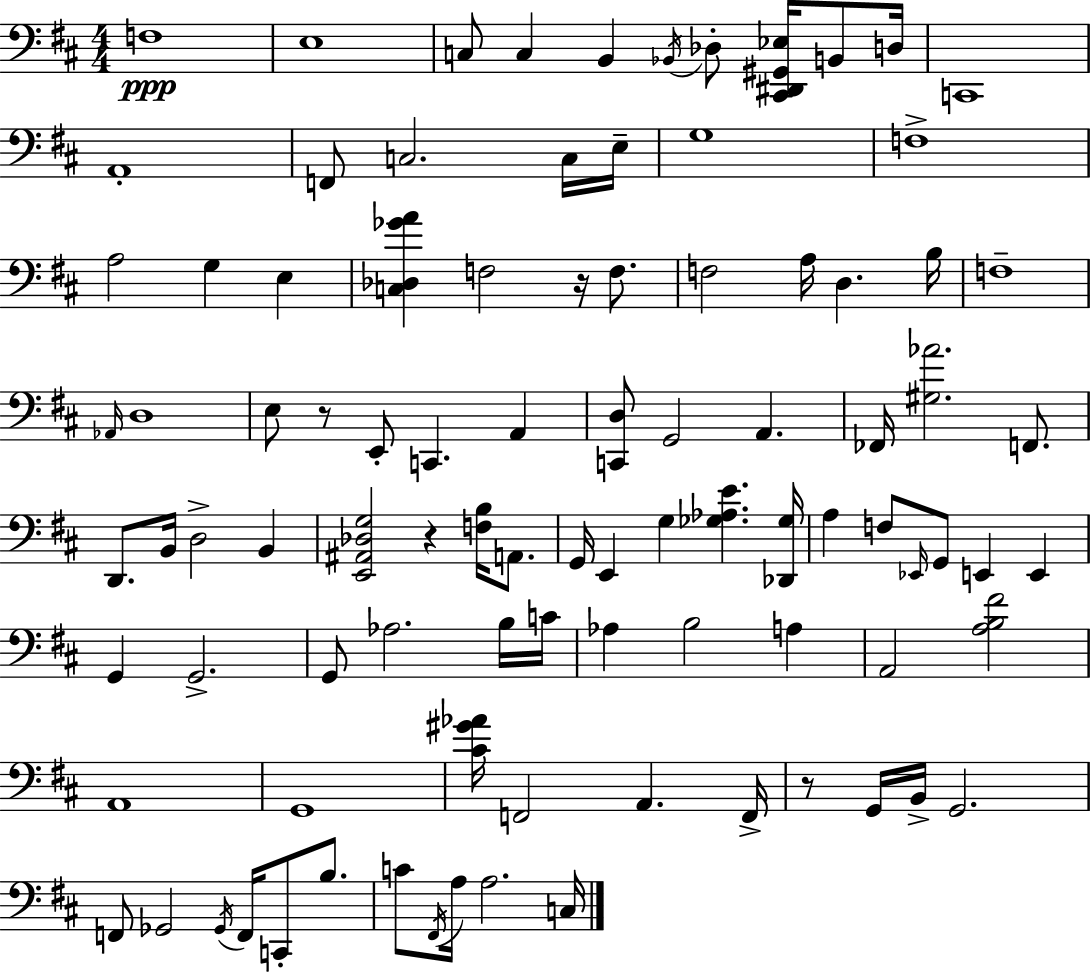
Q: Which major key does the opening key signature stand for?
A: D major